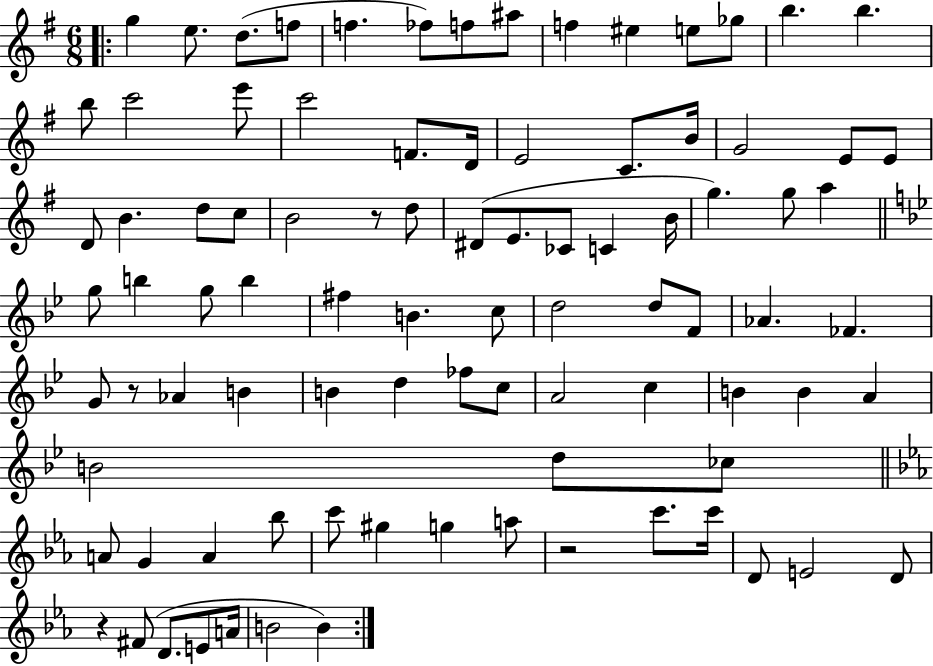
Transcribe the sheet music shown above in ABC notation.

X:1
T:
M:6/8
L:1/8
K:G
|: g2 e3/2 (d3/2 =f | =f3 _f) =f ^a | =f2 ^e2 =e _g | b3 b3 |
b c'4 e' | c'4 =F3/2 D/2 | E4 C3/2 B/2 | G4 E E |
D B3 d c | B4 z d | (^D E3/2 _C =C2 B/2 | g3) g a2 ||
K:Bb
g =b2 g =b2 | ^f2 =B3 c | d4 d F | _A3 _F3 |
G z _A2 =B2 | =B2 d2 _f c | A4 c2 | =B2 =B2 A2 |
=B4 d _c ||
K:Eb
=A G2 =A2 b | c' ^g2 =g2 =a | z4 c'3/2 c'/2 | D =E4 D |
z2 (^F D3/2 =E =A/2 | =B4 =B2) :|